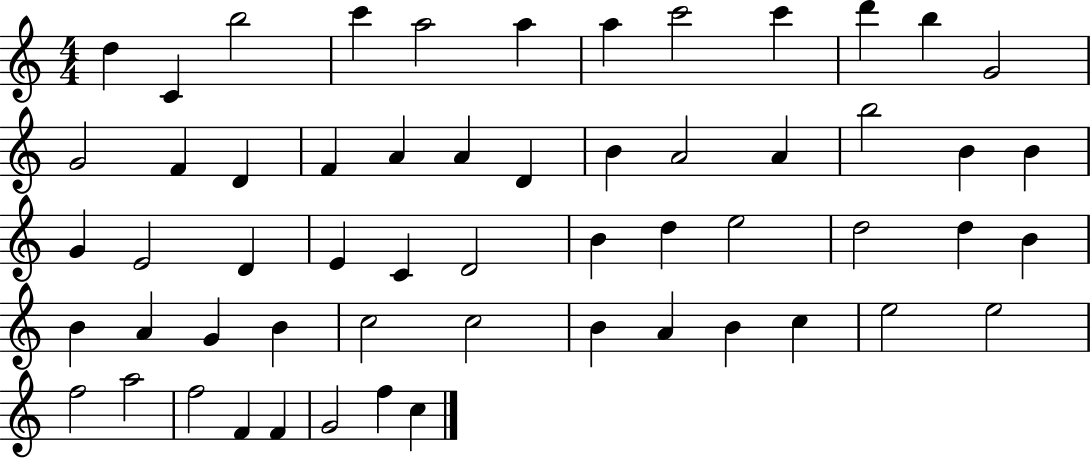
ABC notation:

X:1
T:
M:4/4
L:1/8
K:C
d2 C2 b4 | c'2 a4 a2 | a2 c'4 c'2 | d'2 b2 G4 |
G4 F2 D2 | F2 A2 A2 D2 | B2 A4 A2 | b4 B2 B2 |
G2 E4 D2 | E2 C2 D4 | B2 d2 e4 | d4 d2 B2 |
B2 A2 G2 B2 | c4 c4 | B2 A2 B2 c2 | e4 e4 |
f4 a4 | f4 F2 F2 | G4 f2 c2 |]